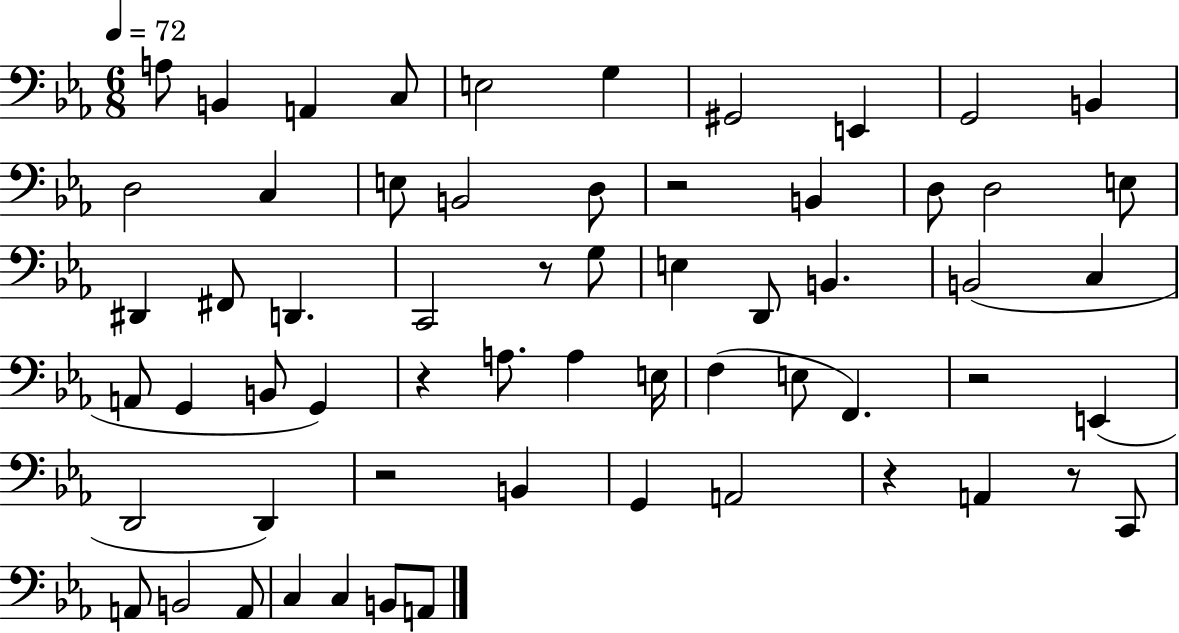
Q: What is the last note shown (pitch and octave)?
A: A2